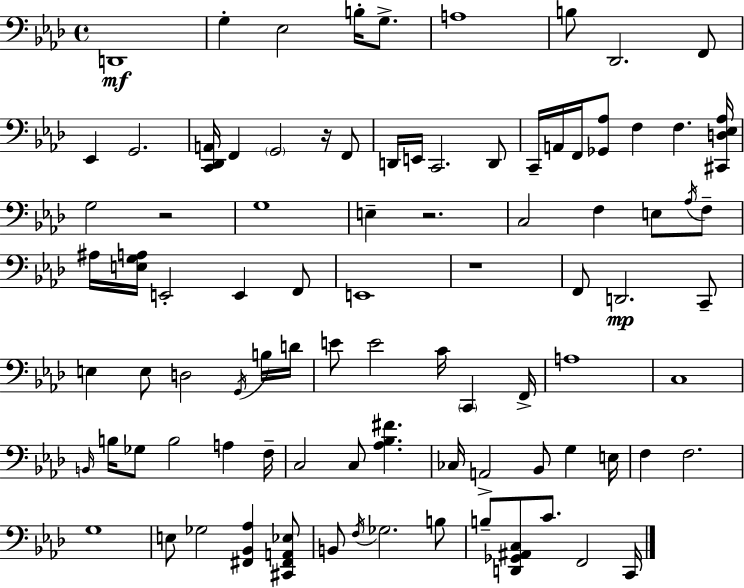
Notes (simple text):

D2/w G3/q Eb3/h B3/s G3/e. A3/w B3/e Db2/h. F2/e Eb2/q G2/h. [C2,Db2,A2]/s F2/q G2/h R/s F2/e D2/s E2/s C2/h. D2/e C2/s A2/s F2/s [Gb2,Ab3]/e F3/q F3/q. [C#2,D3,Eb3,Ab3]/s G3/h R/h G3/w E3/q R/h. C3/h F3/q E3/e {Ab3/s} F3/e A#3/s [E3,G3,A3]/s E2/h E2/q F2/e E2/w R/w F2/e D2/h. C2/e E3/q E3/e D3/h {G2/s} B3/s D4/s E4/e E4/h C4/s C2/q F2/s A3/w C3/w {B2/s} B3/s Gb3/e B3/h A3/q F3/s C3/h C3/e [Ab3,Bb3,F#4]/q. Cb3/s A2/h Bb2/e G3/q E3/s F3/q F3/h. G3/w E3/e Gb3/h [F#2,Bb2,Ab3]/q [C#2,F#2,A2,Eb3]/e B2/e {F3/s} Gb3/h. B3/e B3/e [D2,Gb2,A#2,C3]/e C4/e. F2/h C2/s